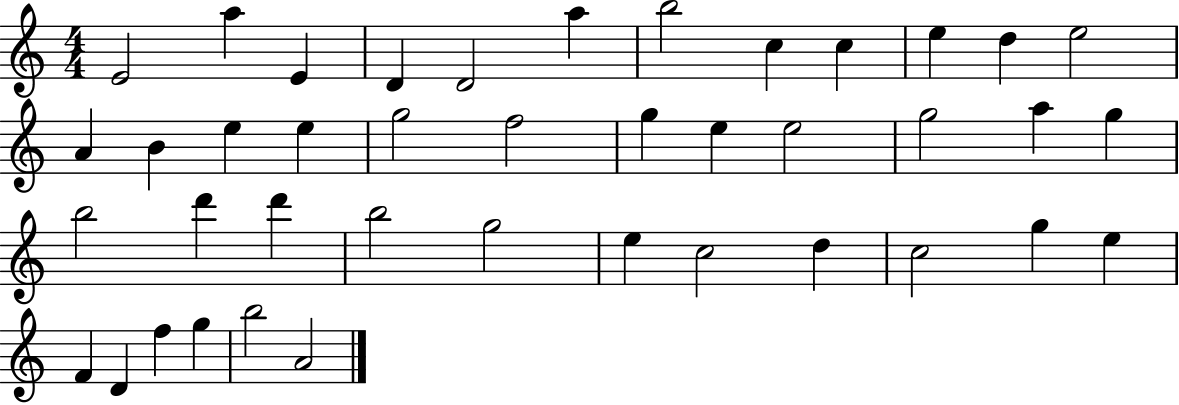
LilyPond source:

{
  \clef treble
  \numericTimeSignature
  \time 4/4
  \key c \major
  e'2 a''4 e'4 | d'4 d'2 a''4 | b''2 c''4 c''4 | e''4 d''4 e''2 | \break a'4 b'4 e''4 e''4 | g''2 f''2 | g''4 e''4 e''2 | g''2 a''4 g''4 | \break b''2 d'''4 d'''4 | b''2 g''2 | e''4 c''2 d''4 | c''2 g''4 e''4 | \break f'4 d'4 f''4 g''4 | b''2 a'2 | \bar "|."
}